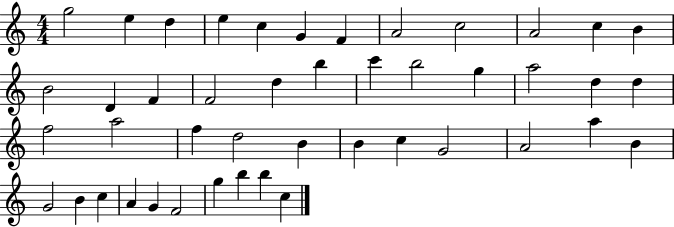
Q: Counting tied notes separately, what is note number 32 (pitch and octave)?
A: G4